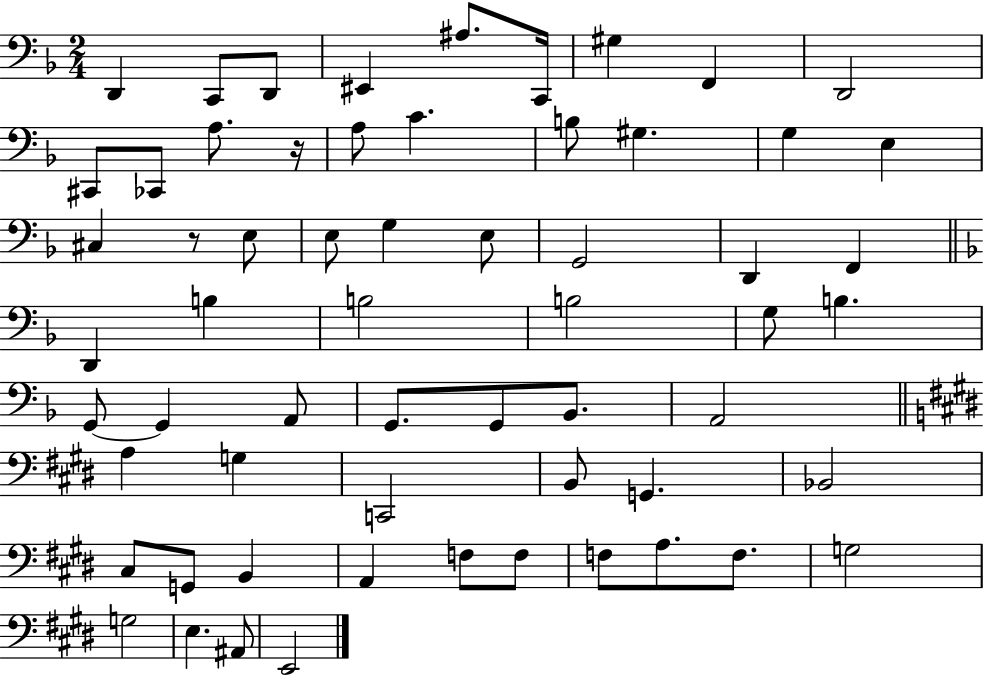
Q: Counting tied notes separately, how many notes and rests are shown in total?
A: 61